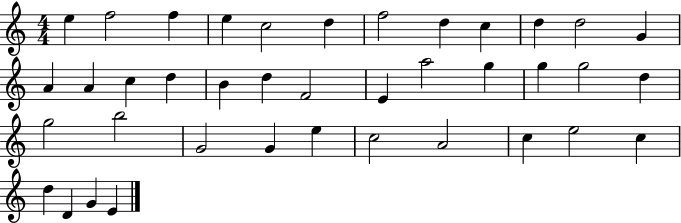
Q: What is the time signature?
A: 4/4